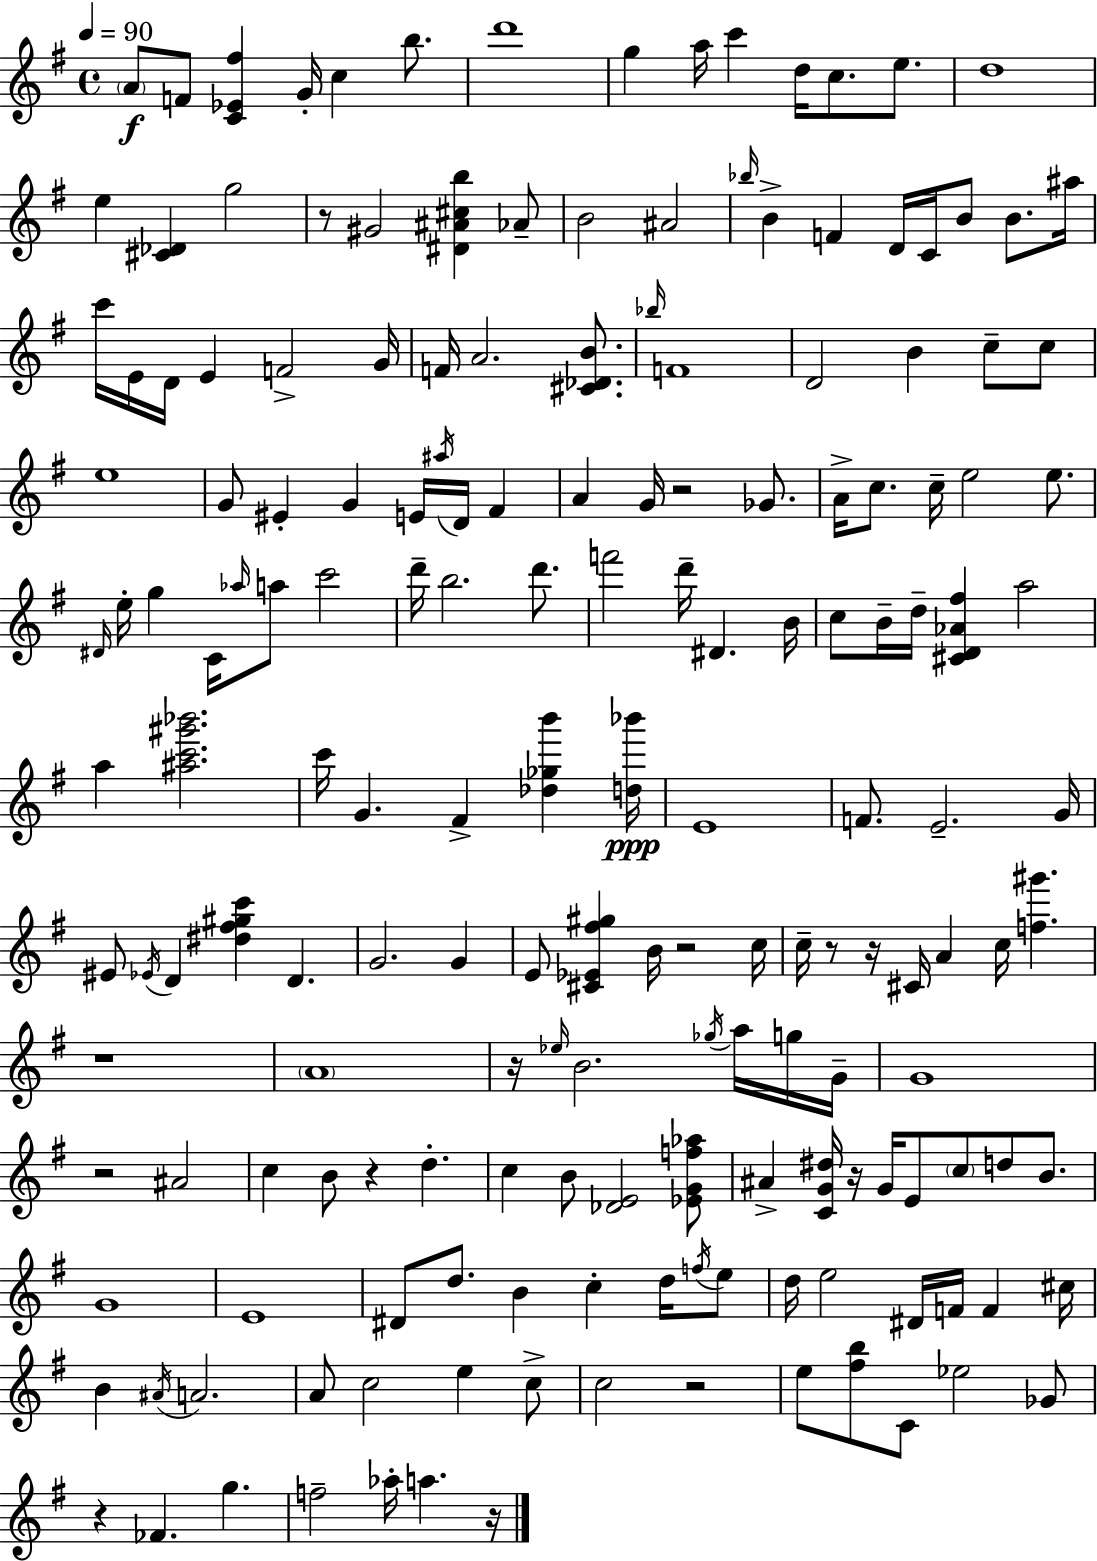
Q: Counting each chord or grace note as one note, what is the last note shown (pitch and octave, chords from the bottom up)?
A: A5